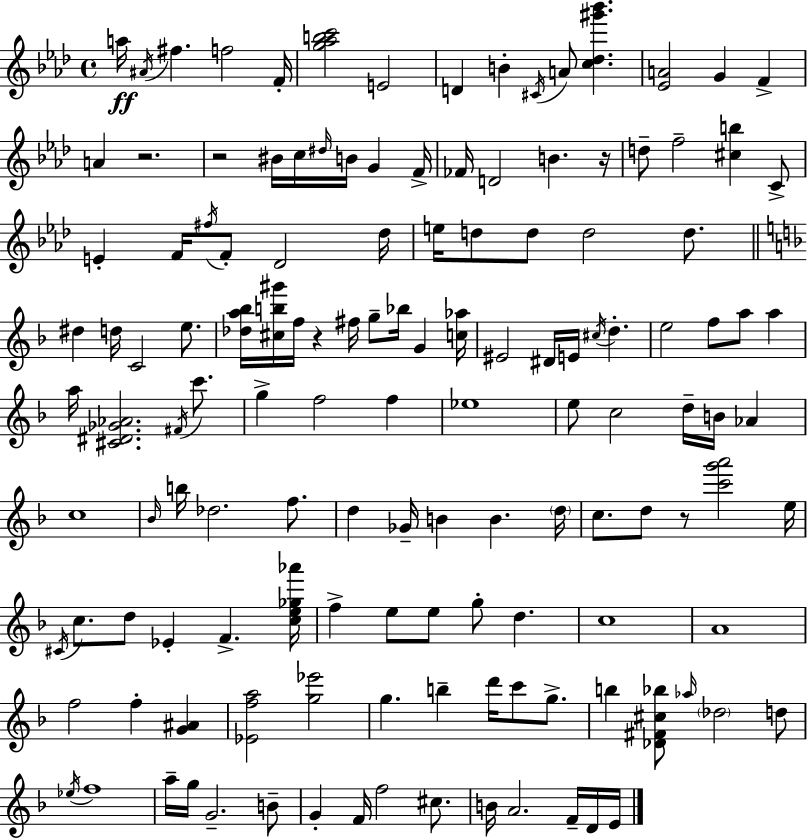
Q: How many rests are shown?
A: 5